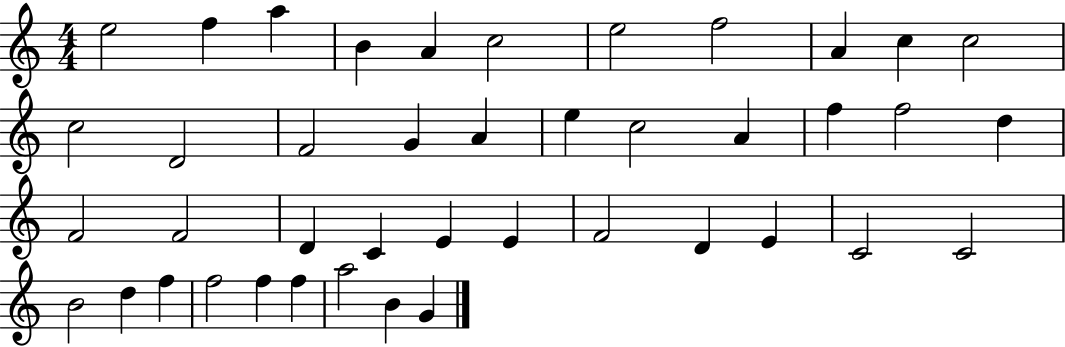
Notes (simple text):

E5/h F5/q A5/q B4/q A4/q C5/h E5/h F5/h A4/q C5/q C5/h C5/h D4/h F4/h G4/q A4/q E5/q C5/h A4/q F5/q F5/h D5/q F4/h F4/h D4/q C4/q E4/q E4/q F4/h D4/q E4/q C4/h C4/h B4/h D5/q F5/q F5/h F5/q F5/q A5/h B4/q G4/q